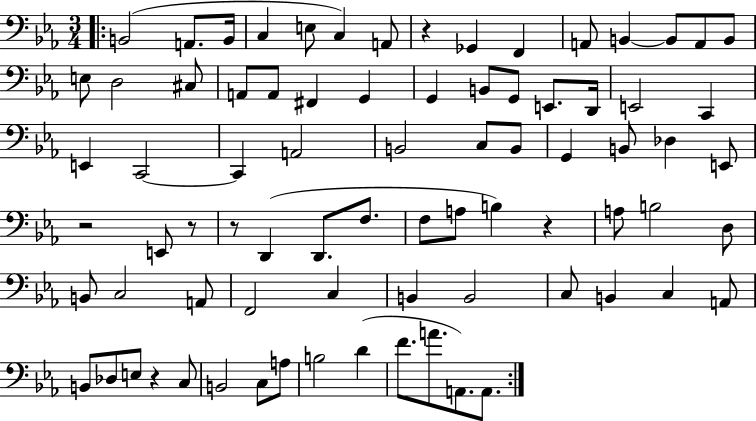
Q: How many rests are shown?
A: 6